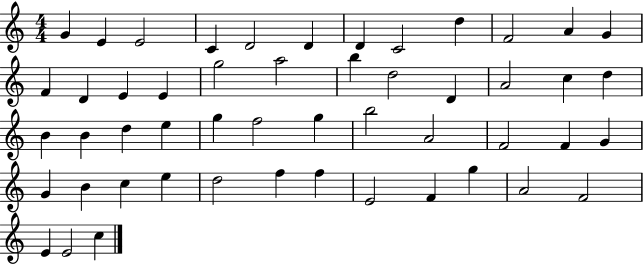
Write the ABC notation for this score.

X:1
T:
M:4/4
L:1/8
K:C
G2 E2 E4 | C2 D4 D2 | D2 C4 d2 | F4 A2 G2 |
F2 D2 E2 E2 | g4 a4 | b2 d4 D2 | A4 c2 d2 |
B2 B2 d2 e2 | g2 f4 g2 | b4 A4 | F4 F2 G2 |
G2 B2 c2 e2 | d4 f2 f2 | E4 F2 g2 | A4 F4 |
E2 E4 c2 |]